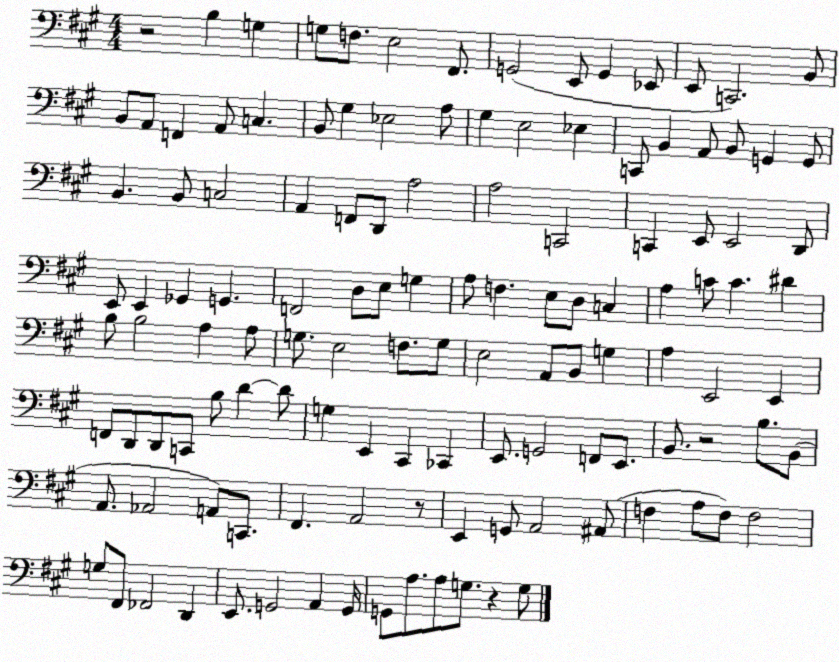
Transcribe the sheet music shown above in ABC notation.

X:1
T:
M:4/4
L:1/8
K:A clef=bass
z4 B,2 =G,2 | =G, =F,3/2 E,4 ^F,,3/2 | (=G,,4 E,, =G,,2 _E,, | E,, =C,,6) B,, |
B,, A,, =F,,2 A,, =C,3 | B,, G,2 _E,4 A, | G,2 E,4 _E,2 | =C,, B,,2 A,, B,, =G,,2 =G,, |
B,,3 B,, =C,4 | A,,2 =F,, D,, A,4 | A,4 =C,,4 | =C,,2 E,, E,,4 D,, |
E,, E,,2 _G,,2 =G,,3 | =F,,4 D, E, =G,2 | A, =F,3 E, D, =C,2 | A,2 =C =C3 ^D2 |
B, B,4 A,2 A, | =G,3/2 E,4 =F,3/2 =G, | E,4 A,, B,, =G,2 | A,2 E,,4 E,,2 |
=F,, D,, D,, =C,, B, D2- D | =G,2 E,,2 C,,2 _C,,2 | E,,3/2 =G,,4 =F,, E,,3/2 | B,,3/2 z4 B,3/2 (B,, |
A,,3/2 _A,,4 =A,,) =C,,3/2 | F,,3 A,,4 z | E,,2 =G,, A,,4 (^A,, | =F,2 A, =F,) =F,4 |
=G, F,, _F,,4 D,,2 | E,,3/2 =G,,4 A,,2 =G,,/2 | =G,, A,3/2 A, =G,3/2 z2 =G, |]